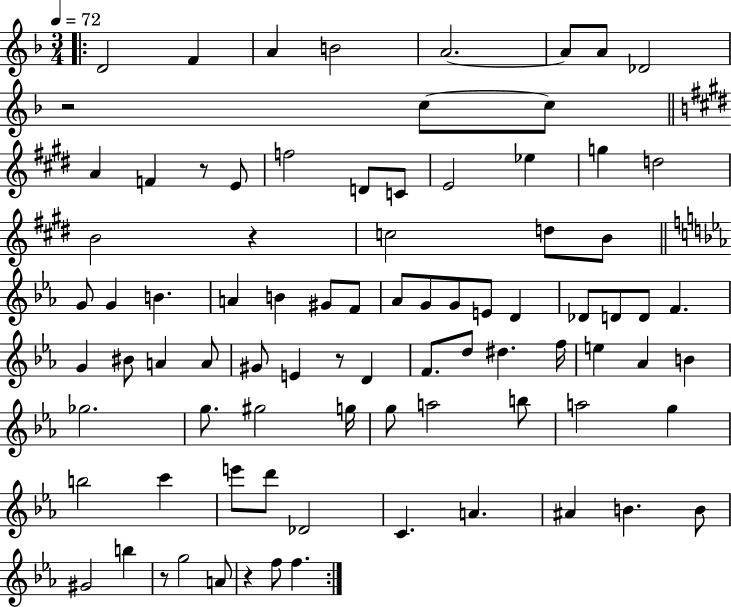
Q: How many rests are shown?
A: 6